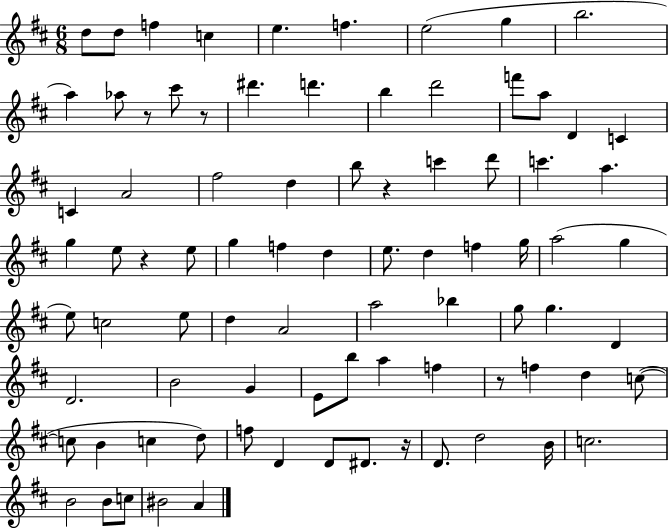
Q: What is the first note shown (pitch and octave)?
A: D5